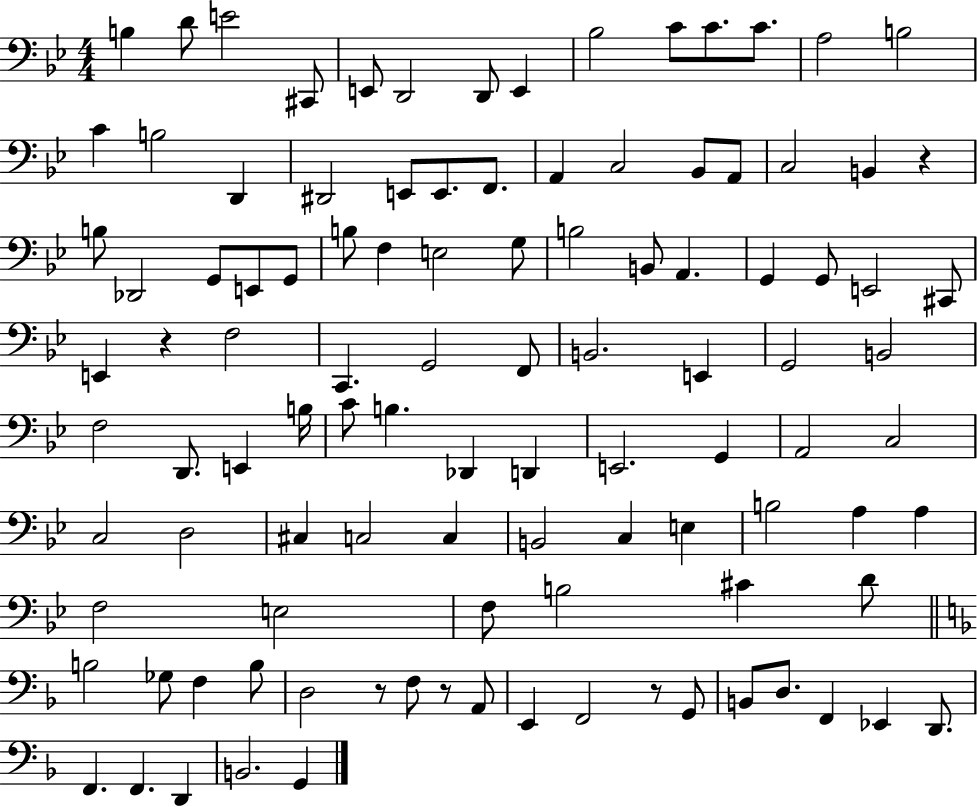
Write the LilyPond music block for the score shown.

{
  \clef bass
  \numericTimeSignature
  \time 4/4
  \key bes \major
  b4 d'8 e'2 cis,8 | e,8 d,2 d,8 e,4 | bes2 c'8 c'8. c'8. | a2 b2 | \break c'4 b2 d,4 | dis,2 e,8 e,8. f,8. | a,4 c2 bes,8 a,8 | c2 b,4 r4 | \break b8 des,2 g,8 e,8 g,8 | b8 f4 e2 g8 | b2 b,8 a,4. | g,4 g,8 e,2 cis,8 | \break e,4 r4 f2 | c,4. g,2 f,8 | b,2. e,4 | g,2 b,2 | \break f2 d,8. e,4 b16 | c'8 b4. des,4 d,4 | e,2. g,4 | a,2 c2 | \break c2 d2 | cis4 c2 c4 | b,2 c4 e4 | b2 a4 a4 | \break f2 e2 | f8 b2 cis'4 d'8 | \bar "||" \break \key f \major b2 ges8 f4 b8 | d2 r8 f8 r8 a,8 | e,4 f,2 r8 g,8 | b,8 d8. f,4 ees,4 d,8. | \break f,4. f,4. d,4 | b,2. g,4 | \bar "|."
}